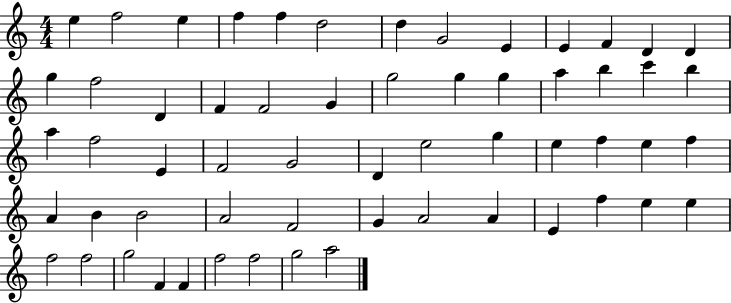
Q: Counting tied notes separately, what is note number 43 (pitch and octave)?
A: F4